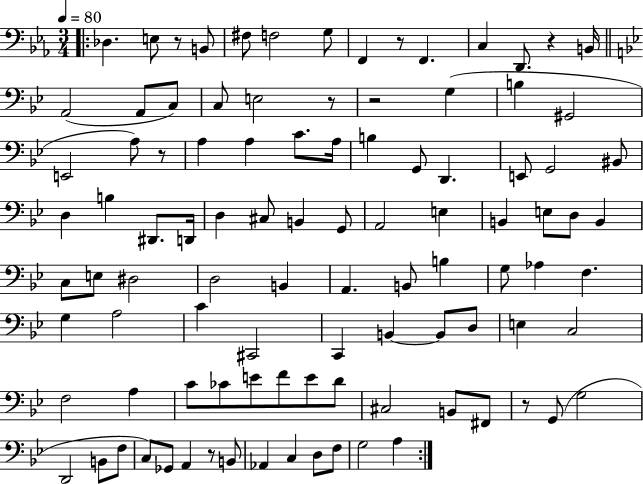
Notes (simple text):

Db3/q. E3/e R/e B2/e F#3/e F3/h G3/e F2/q R/e F2/q. C3/q D2/e. R/q B2/s A2/h A2/e C3/e C3/e E3/h R/e R/h G3/q B3/q G#2/h E2/h A3/e R/e A3/q A3/q C4/e. A3/s B3/q G2/e D2/q. E2/e G2/h B#2/e D3/q B3/q D#2/e. D2/s D3/q C#3/e B2/q G2/e A2/h E3/q B2/q E3/e D3/e B2/q C3/e E3/e D#3/h D3/h B2/q A2/q. B2/e B3/q G3/e Ab3/q F3/q. G3/q A3/h C4/q C#2/h C2/q B2/q B2/e D3/e E3/q C3/h F3/h A3/q C4/e Cb4/e E4/e F4/e E4/e D4/e C#3/h B2/e F#2/e R/e G2/e G3/h D2/h B2/e F3/e C3/e Gb2/e A2/q R/e B2/e Ab2/q C3/q D3/e F3/e G3/h A3/q